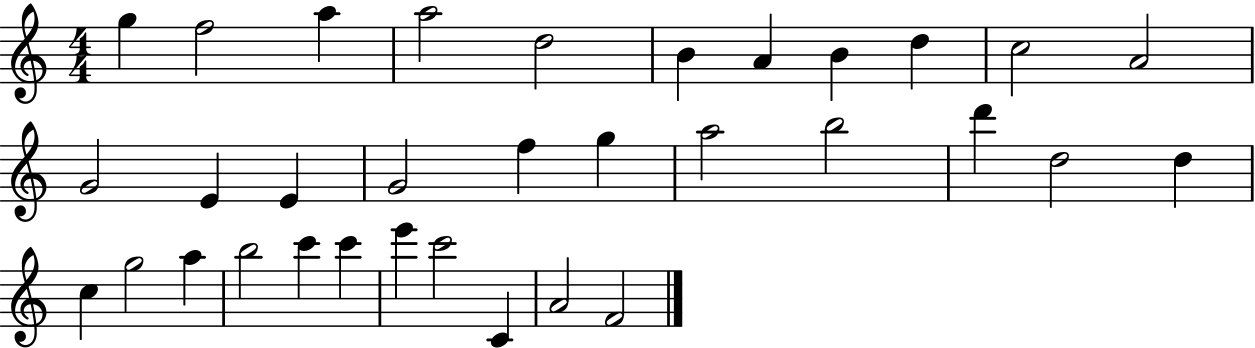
G5/q F5/h A5/q A5/h D5/h B4/q A4/q B4/q D5/q C5/h A4/h G4/h E4/q E4/q G4/h F5/q G5/q A5/h B5/h D6/q D5/h D5/q C5/q G5/h A5/q B5/h C6/q C6/q E6/q C6/h C4/q A4/h F4/h